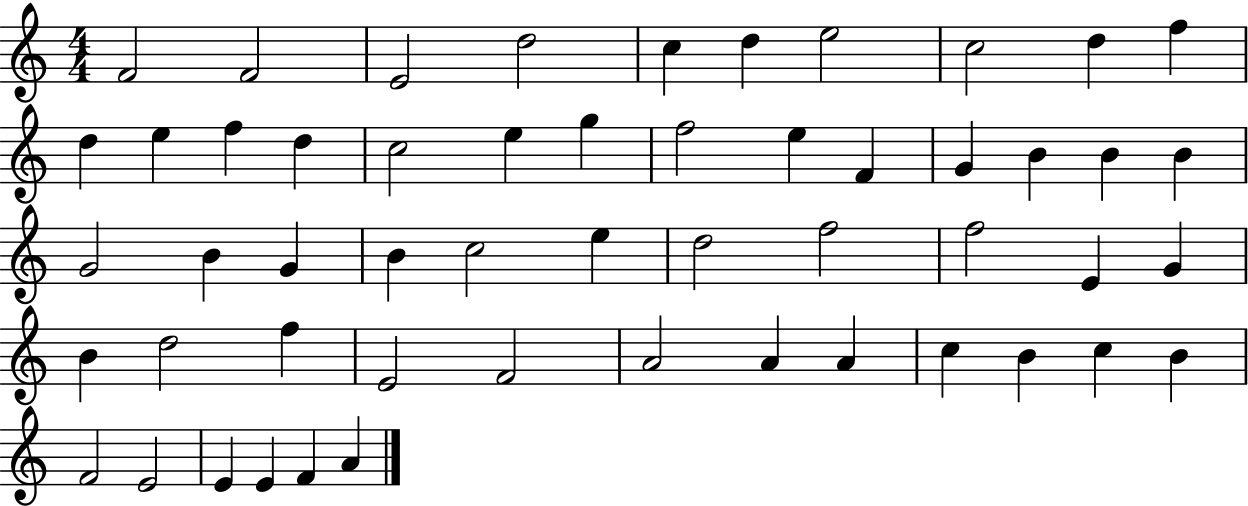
F4/h F4/h E4/h D5/h C5/q D5/q E5/h C5/h D5/q F5/q D5/q E5/q F5/q D5/q C5/h E5/q G5/q F5/h E5/q F4/q G4/q B4/q B4/q B4/q G4/h B4/q G4/q B4/q C5/h E5/q D5/h F5/h F5/h E4/q G4/q B4/q D5/h F5/q E4/h F4/h A4/h A4/q A4/q C5/q B4/q C5/q B4/q F4/h E4/h E4/q E4/q F4/q A4/q